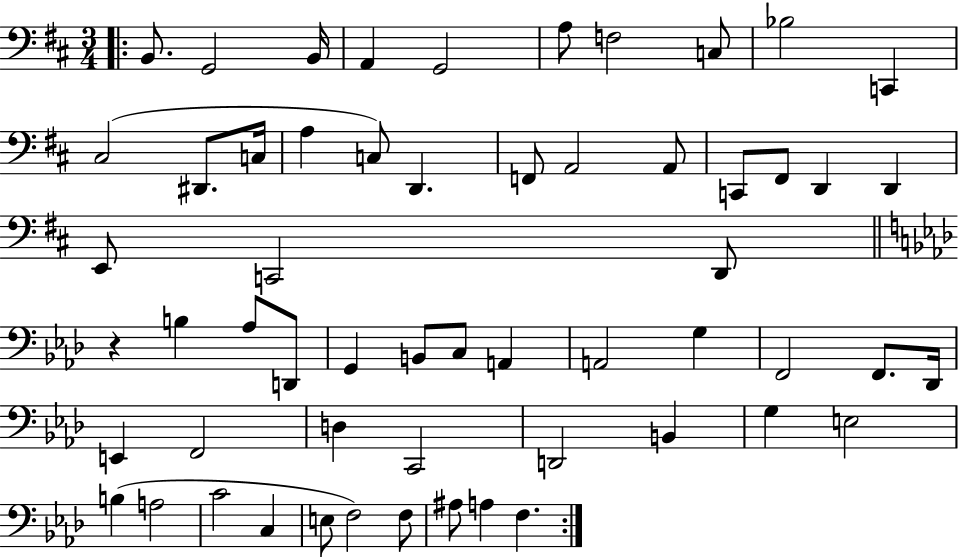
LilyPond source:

{
  \clef bass
  \numericTimeSignature
  \time 3/4
  \key d \major
  \repeat volta 2 { \bar ".|:" b,8. g,2 b,16 | a,4 g,2 | a8 f2 c8 | bes2 c,4 | \break cis2( dis,8. c16 | a4 c8) d,4. | f,8 a,2 a,8 | c,8 fis,8 d,4 d,4 | \break e,8 c,2 d,8 | \bar "||" \break \key aes \major r4 b4 aes8 d,8 | g,4 b,8 c8 a,4 | a,2 g4 | f,2 f,8. des,16 | \break e,4 f,2 | d4 c,2 | d,2 b,4 | g4 e2 | \break b4( a2 | c'2 c4 | e8 f2) f8 | ais8 a4 f4. | \break }
}